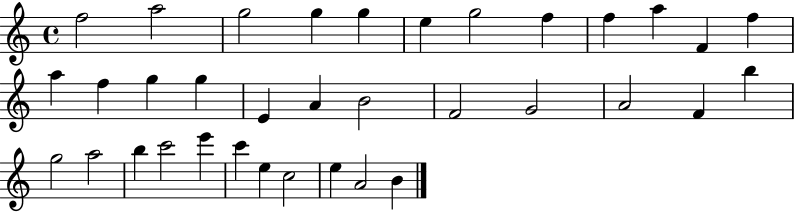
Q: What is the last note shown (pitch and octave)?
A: B4